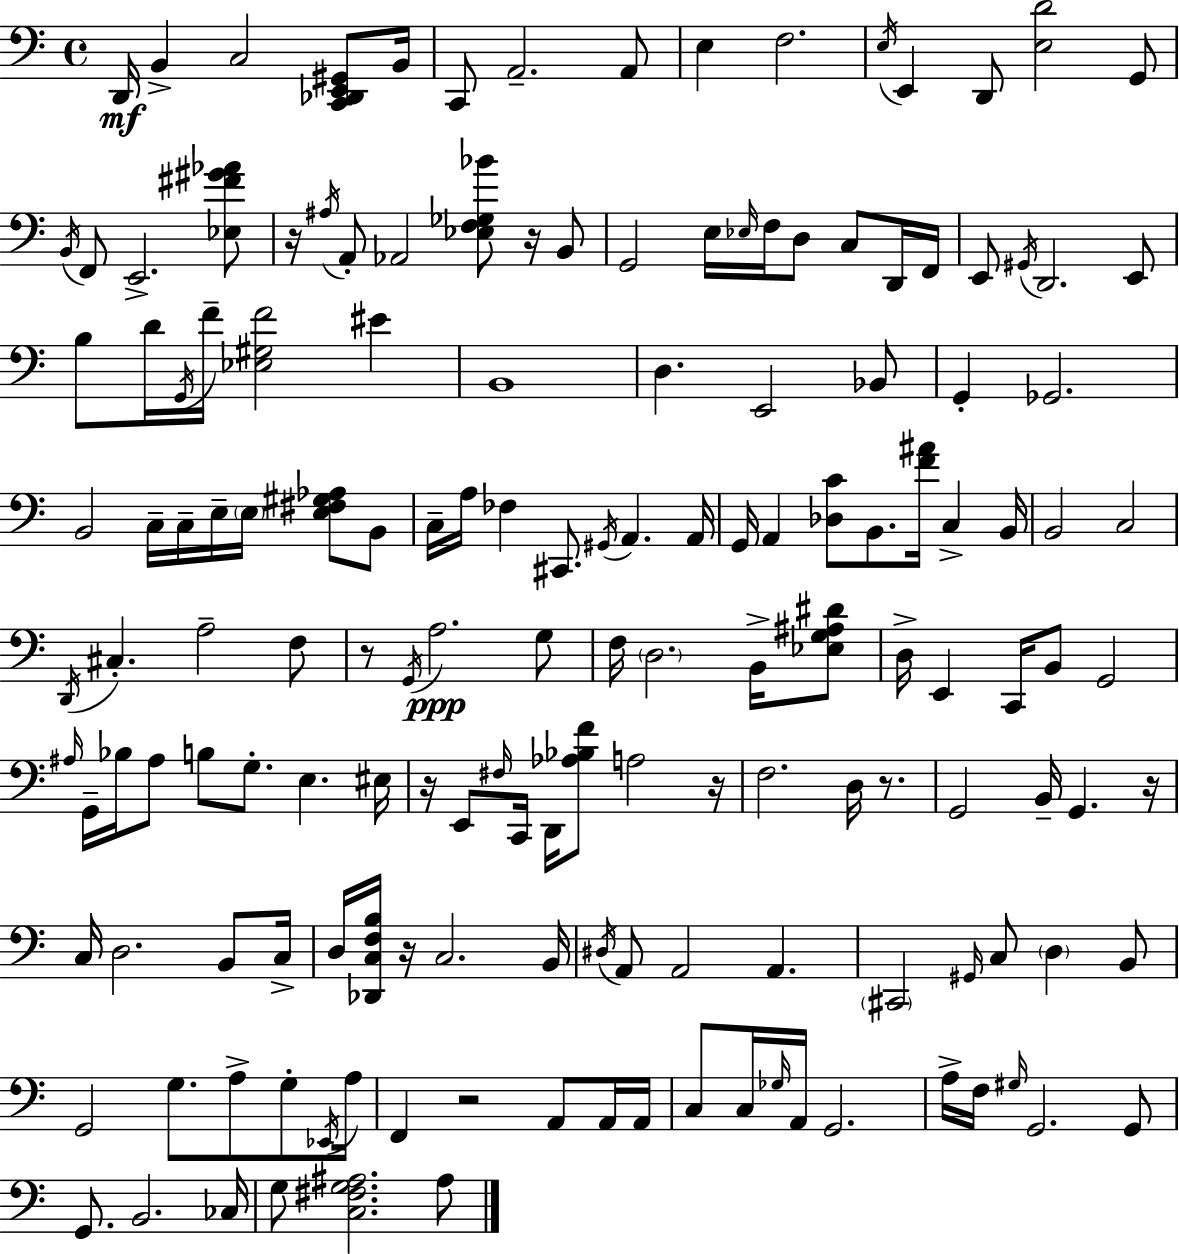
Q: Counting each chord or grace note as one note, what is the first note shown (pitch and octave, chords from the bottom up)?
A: D2